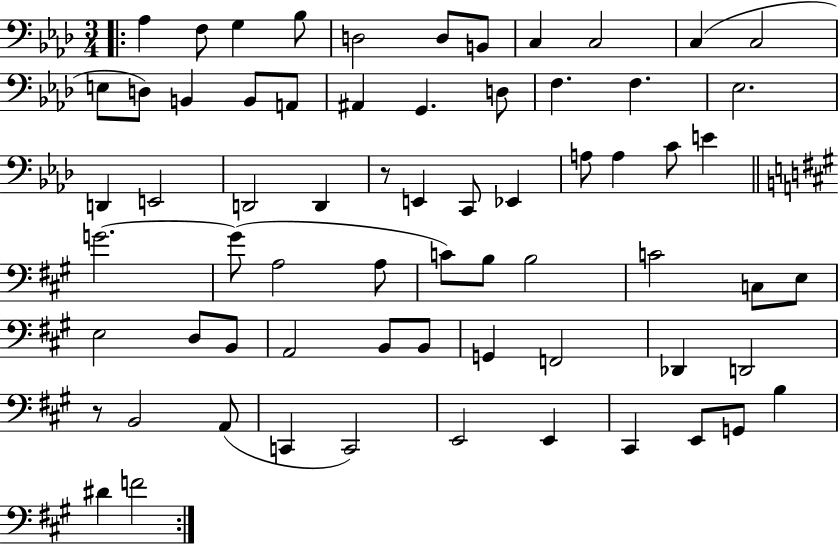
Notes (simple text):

Ab3/q F3/e G3/q Bb3/e D3/h D3/e B2/e C3/q C3/h C3/q C3/h E3/e D3/e B2/q B2/e A2/e A#2/q G2/q. D3/e F3/q. F3/q. Eb3/h. D2/q E2/h D2/h D2/q R/e E2/q C2/e Eb2/q A3/e A3/q C4/e E4/q G4/h. G4/e A3/h A3/e C4/e B3/e B3/h C4/h C3/e E3/e E3/h D3/e B2/e A2/h B2/e B2/e G2/q F2/h Db2/q D2/h R/e B2/h A2/e C2/q C2/h E2/h E2/q C#2/q E2/e G2/e B3/q D#4/q F4/h